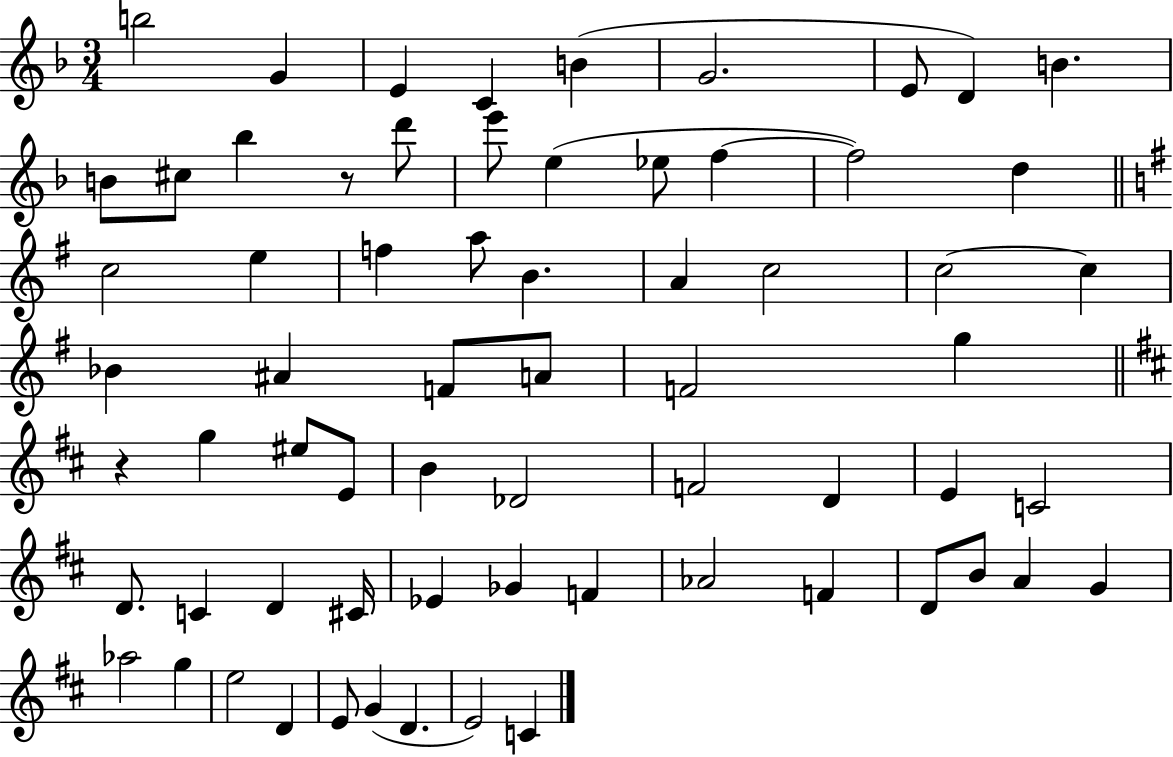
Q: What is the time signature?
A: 3/4